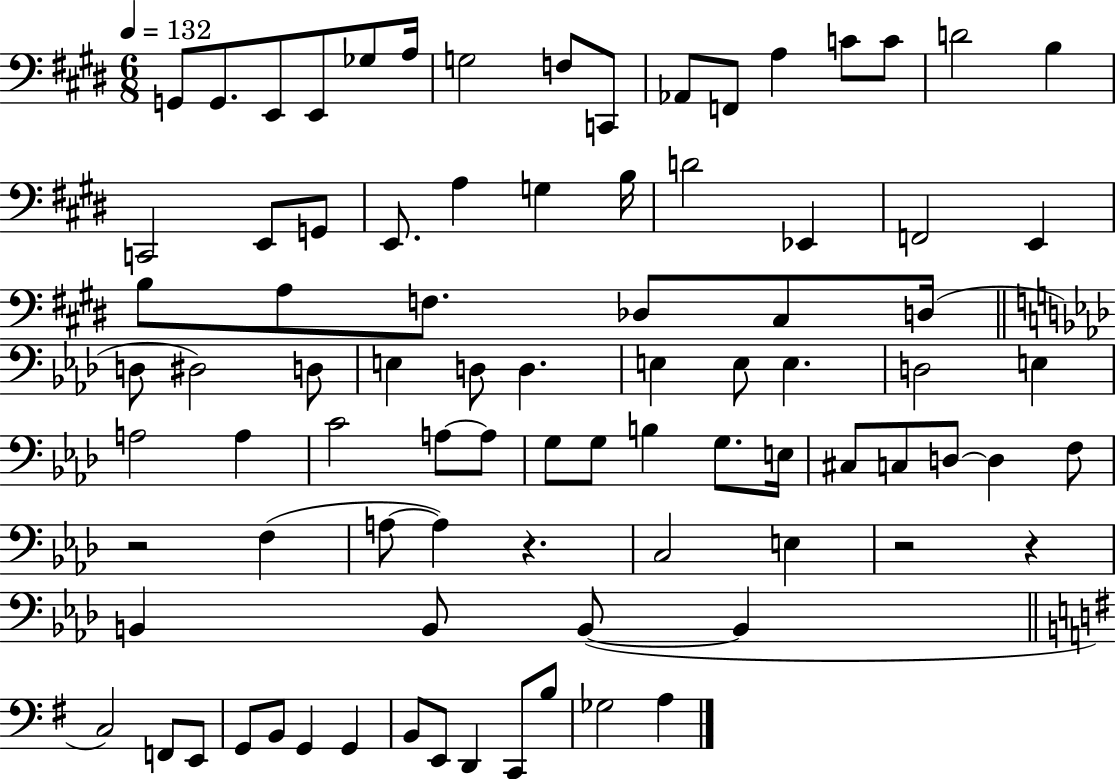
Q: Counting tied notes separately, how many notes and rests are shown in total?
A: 86